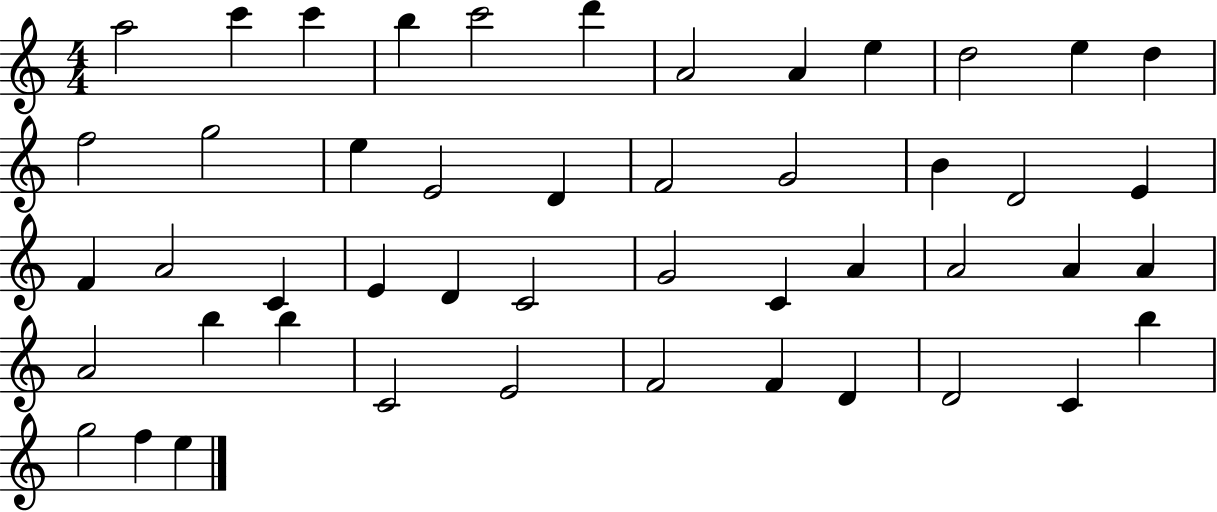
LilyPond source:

{
  \clef treble
  \numericTimeSignature
  \time 4/4
  \key c \major
  a''2 c'''4 c'''4 | b''4 c'''2 d'''4 | a'2 a'4 e''4 | d''2 e''4 d''4 | \break f''2 g''2 | e''4 e'2 d'4 | f'2 g'2 | b'4 d'2 e'4 | \break f'4 a'2 c'4 | e'4 d'4 c'2 | g'2 c'4 a'4 | a'2 a'4 a'4 | \break a'2 b''4 b''4 | c'2 e'2 | f'2 f'4 d'4 | d'2 c'4 b''4 | \break g''2 f''4 e''4 | \bar "|."
}